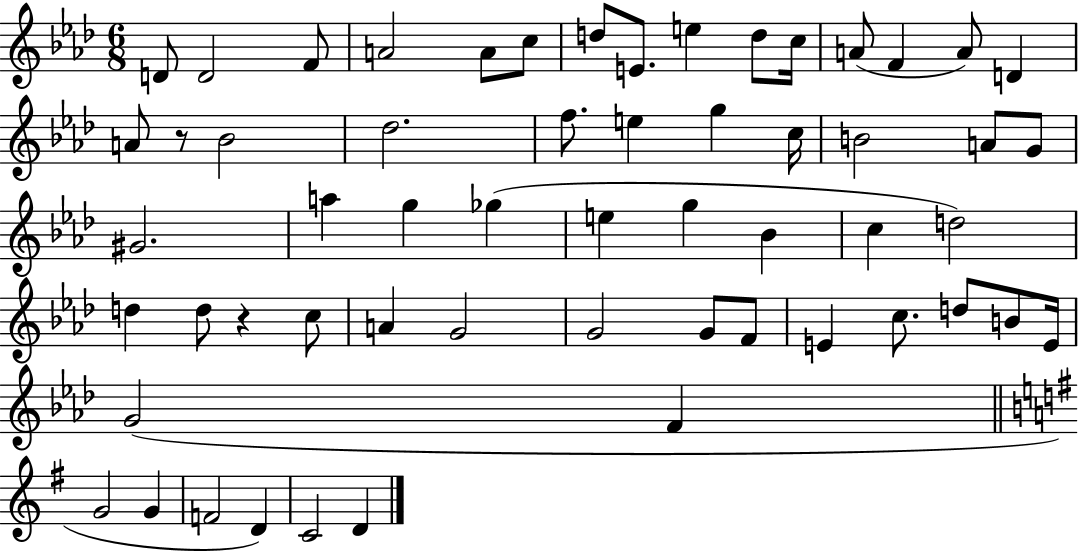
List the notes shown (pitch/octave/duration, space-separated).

D4/e D4/h F4/e A4/h A4/e C5/e D5/e E4/e. E5/q D5/e C5/s A4/e F4/q A4/e D4/q A4/e R/e Bb4/h Db5/h. F5/e. E5/q G5/q C5/s B4/h A4/e G4/e G#4/h. A5/q G5/q Gb5/q E5/q G5/q Bb4/q C5/q D5/h D5/q D5/e R/q C5/e A4/q G4/h G4/h G4/e F4/e E4/q C5/e. D5/e B4/e E4/s G4/h F4/q G4/h G4/q F4/h D4/q C4/h D4/q